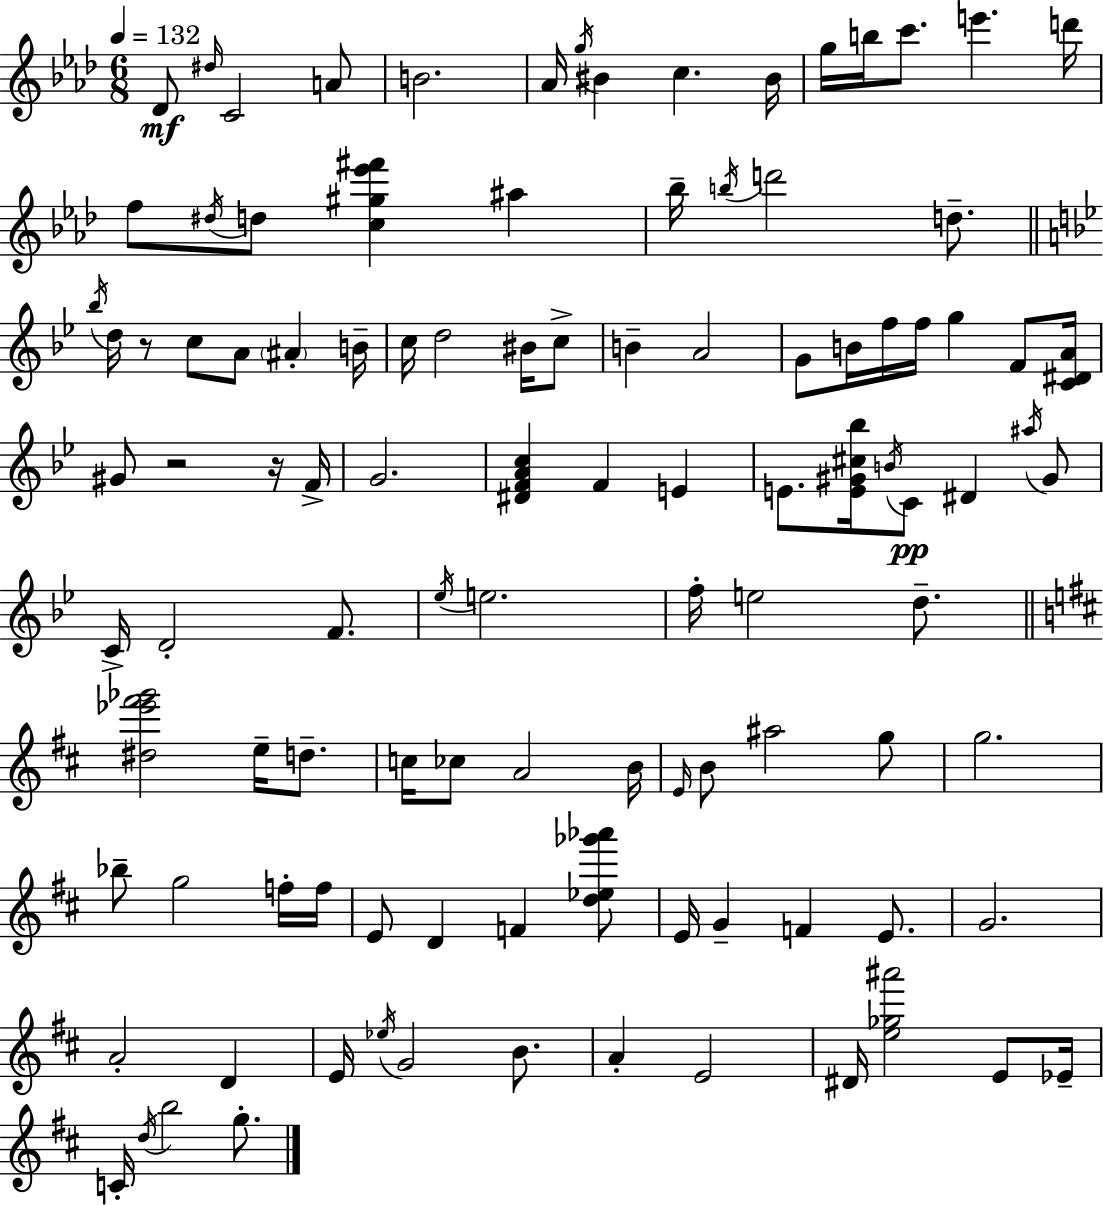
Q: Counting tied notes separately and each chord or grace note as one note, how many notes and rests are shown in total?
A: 108